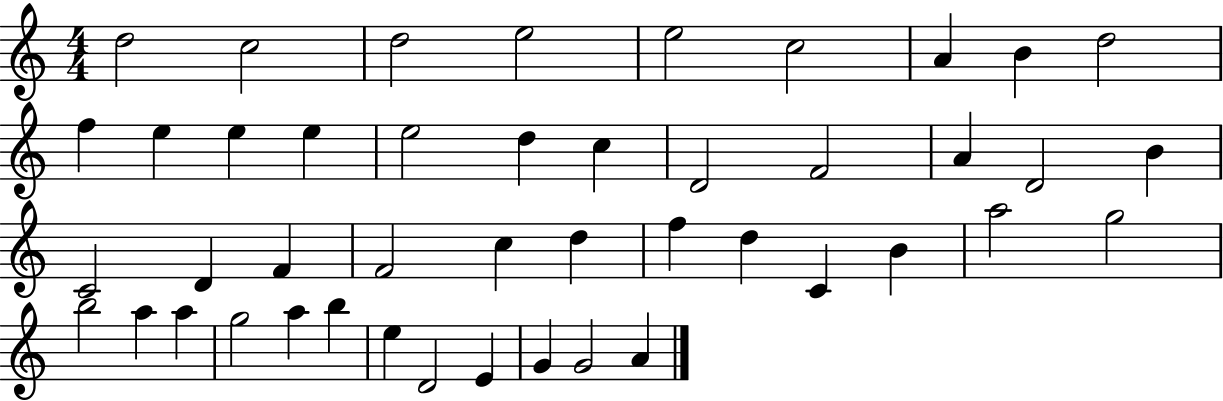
X:1
T:
M:4/4
L:1/8
K:C
d4 c4 | d4 e4 | e4 c4 | A2 B2 d4 |
f2 e2 e2 e2 | e4 d2 c2 | D4 F4 | A2 D4 B2 |
C4 D2 F2 | F4 c2 d2 | f2 d2 C2 B2 | a4 g4 |
b4 a2 a2 | g4 a2 b2 | e2 D4 E2 | G2 G4 A2 |]